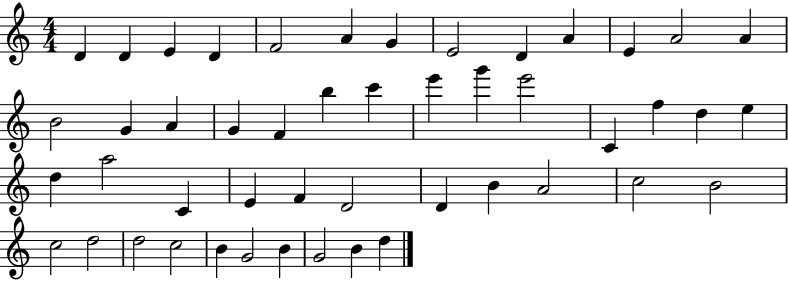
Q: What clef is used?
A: treble